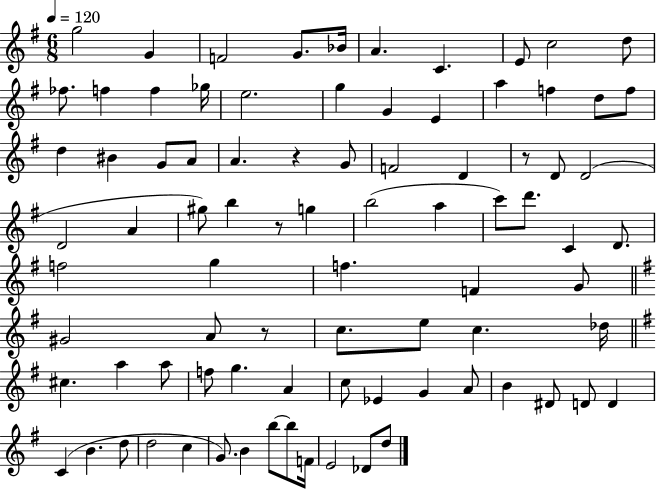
{
  \clef treble
  \numericTimeSignature
  \time 6/8
  \key g \major
  \tempo 4 = 120
  g''2 g'4 | f'2 g'8. bes'16 | a'4. c'4. | e'8 c''2 d''8 | \break fes''8. f''4 f''4 ges''16 | e''2. | g''4 g'4 e'4 | a''4 f''4 d''8 f''8 | \break d''4 bis'4 g'8 a'8 | a'4. r4 g'8 | f'2 d'4 | r8 d'8 d'2( | \break d'2 a'4 | gis''8) b''4 r8 g''4 | b''2( a''4 | c'''8) d'''8. c'4 d'8. | \break f''2 g''4 | f''4. f'4 g'8 | \bar "||" \break \key e \minor gis'2 a'8 r8 | c''8. e''8 c''4. des''16 | \bar "||" \break \key e \minor cis''4. a''4 a''8 | f''8 g''4. a'4 | c''8 ees'4 g'4 a'8 | b'4 dis'8 d'8 d'4 | \break c'4( b'4. d''8 | d''2 c''4 | g'8.) b'4 b''8~ b''8 f'16 | e'2 des'8 d''8 | \break \bar "|."
}